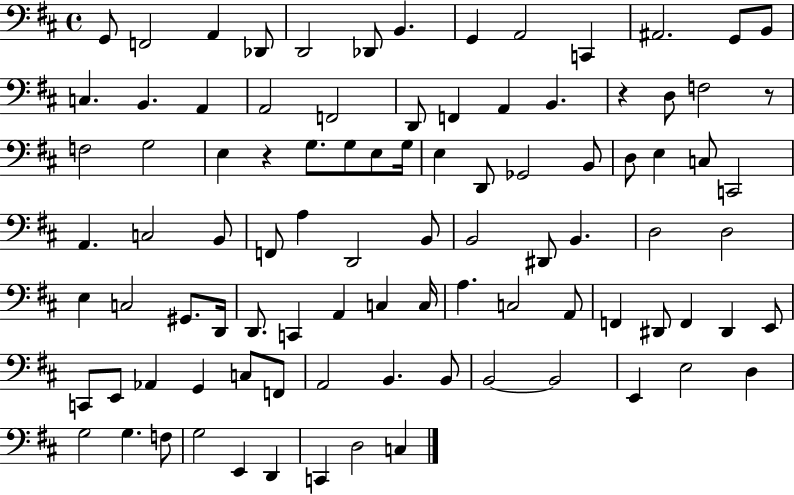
G2/e F2/h A2/q Db2/e D2/h Db2/e B2/q. G2/q A2/h C2/q A#2/h. G2/e B2/e C3/q. B2/q. A2/q A2/h F2/h D2/e F2/q A2/q B2/q. R/q D3/e F3/h R/e F3/h G3/h E3/q R/q G3/e. G3/e E3/e G3/s E3/q D2/e Gb2/h B2/e D3/e E3/q C3/e C2/h A2/q. C3/h B2/e F2/e A3/q D2/h B2/e B2/h D#2/e B2/q. D3/h D3/h E3/q C3/h G#2/e. D2/s D2/e. C2/q A2/q C3/q C3/s A3/q. C3/h A2/e F2/q D#2/e F2/q D#2/q E2/e C2/e E2/e Ab2/q G2/q C3/e F2/e A2/h B2/q. B2/e B2/h B2/h E2/q E3/h D3/q G3/h G3/q. F3/e G3/h E2/q D2/q C2/q D3/h C3/q